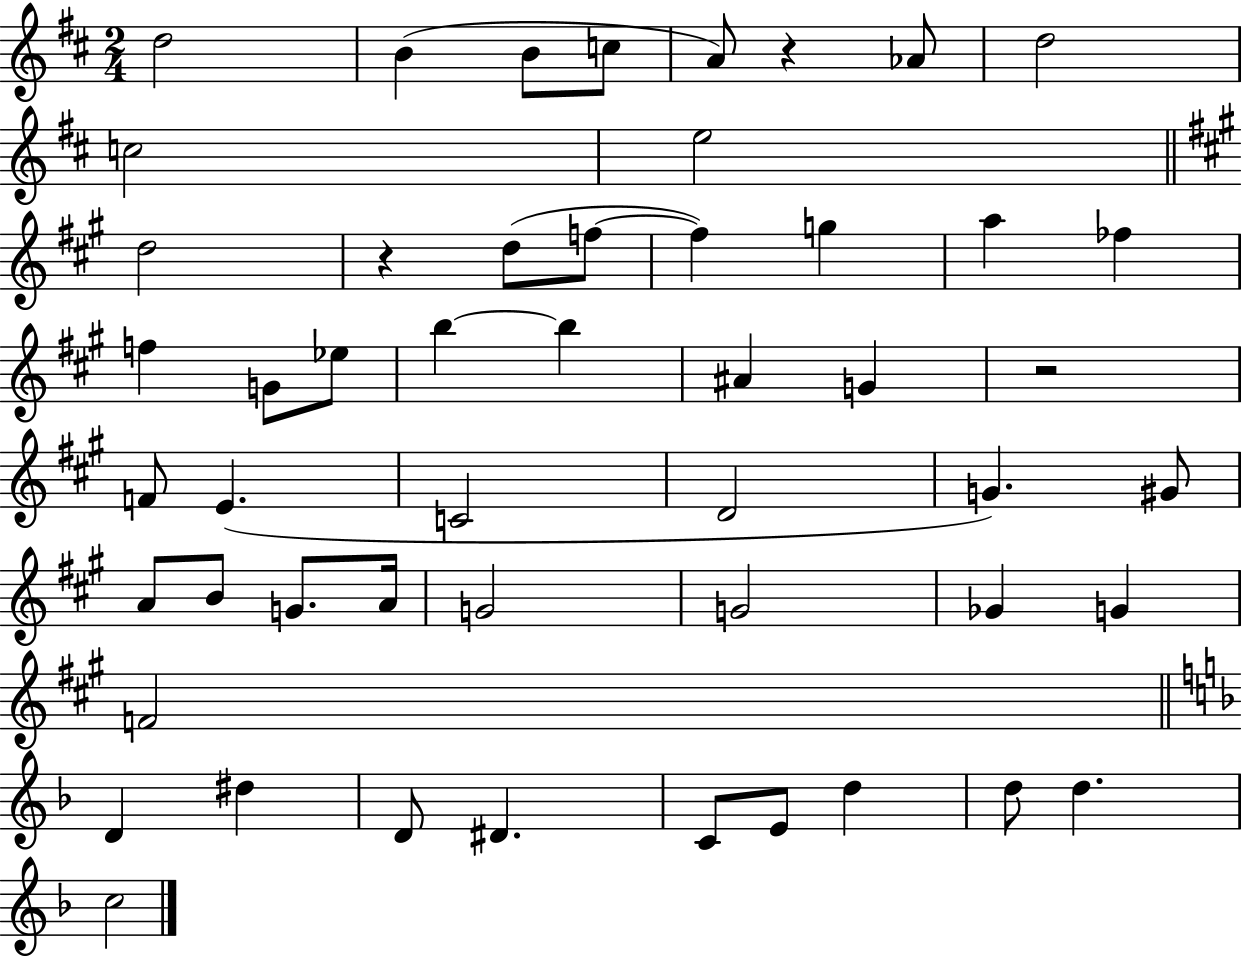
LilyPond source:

{
  \clef treble
  \numericTimeSignature
  \time 2/4
  \key d \major
  d''2 | b'4( b'8 c''8 | a'8) r4 aes'8 | d''2 | \break c''2 | e''2 | \bar "||" \break \key a \major d''2 | r4 d''8( f''8~ | f''4) g''4 | a''4 fes''4 | \break f''4 g'8 ees''8 | b''4~ b''4 | ais'4 g'4 | r2 | \break f'8 e'4.( | c'2 | d'2 | g'4.) gis'8 | \break a'8 b'8 g'8. a'16 | g'2 | g'2 | ges'4 g'4 | \break f'2 | \bar "||" \break \key f \major d'4 dis''4 | d'8 dis'4. | c'8 e'8 d''4 | d''8 d''4. | \break c''2 | \bar "|."
}